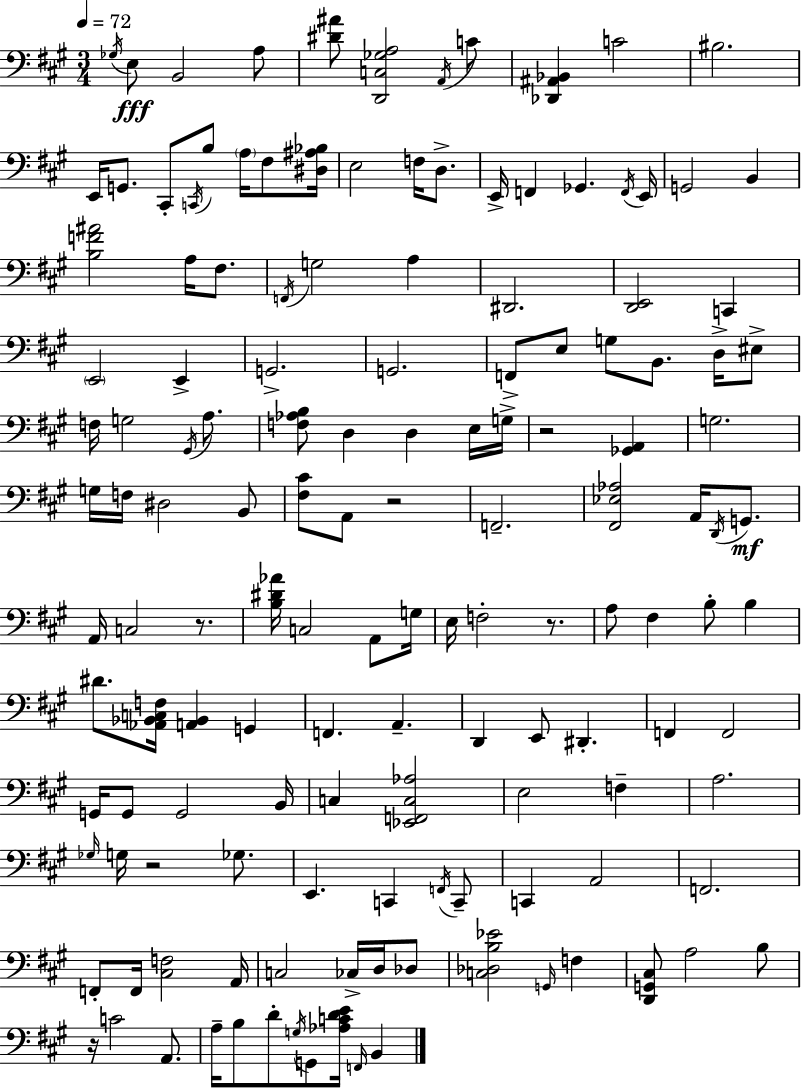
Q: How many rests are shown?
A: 6